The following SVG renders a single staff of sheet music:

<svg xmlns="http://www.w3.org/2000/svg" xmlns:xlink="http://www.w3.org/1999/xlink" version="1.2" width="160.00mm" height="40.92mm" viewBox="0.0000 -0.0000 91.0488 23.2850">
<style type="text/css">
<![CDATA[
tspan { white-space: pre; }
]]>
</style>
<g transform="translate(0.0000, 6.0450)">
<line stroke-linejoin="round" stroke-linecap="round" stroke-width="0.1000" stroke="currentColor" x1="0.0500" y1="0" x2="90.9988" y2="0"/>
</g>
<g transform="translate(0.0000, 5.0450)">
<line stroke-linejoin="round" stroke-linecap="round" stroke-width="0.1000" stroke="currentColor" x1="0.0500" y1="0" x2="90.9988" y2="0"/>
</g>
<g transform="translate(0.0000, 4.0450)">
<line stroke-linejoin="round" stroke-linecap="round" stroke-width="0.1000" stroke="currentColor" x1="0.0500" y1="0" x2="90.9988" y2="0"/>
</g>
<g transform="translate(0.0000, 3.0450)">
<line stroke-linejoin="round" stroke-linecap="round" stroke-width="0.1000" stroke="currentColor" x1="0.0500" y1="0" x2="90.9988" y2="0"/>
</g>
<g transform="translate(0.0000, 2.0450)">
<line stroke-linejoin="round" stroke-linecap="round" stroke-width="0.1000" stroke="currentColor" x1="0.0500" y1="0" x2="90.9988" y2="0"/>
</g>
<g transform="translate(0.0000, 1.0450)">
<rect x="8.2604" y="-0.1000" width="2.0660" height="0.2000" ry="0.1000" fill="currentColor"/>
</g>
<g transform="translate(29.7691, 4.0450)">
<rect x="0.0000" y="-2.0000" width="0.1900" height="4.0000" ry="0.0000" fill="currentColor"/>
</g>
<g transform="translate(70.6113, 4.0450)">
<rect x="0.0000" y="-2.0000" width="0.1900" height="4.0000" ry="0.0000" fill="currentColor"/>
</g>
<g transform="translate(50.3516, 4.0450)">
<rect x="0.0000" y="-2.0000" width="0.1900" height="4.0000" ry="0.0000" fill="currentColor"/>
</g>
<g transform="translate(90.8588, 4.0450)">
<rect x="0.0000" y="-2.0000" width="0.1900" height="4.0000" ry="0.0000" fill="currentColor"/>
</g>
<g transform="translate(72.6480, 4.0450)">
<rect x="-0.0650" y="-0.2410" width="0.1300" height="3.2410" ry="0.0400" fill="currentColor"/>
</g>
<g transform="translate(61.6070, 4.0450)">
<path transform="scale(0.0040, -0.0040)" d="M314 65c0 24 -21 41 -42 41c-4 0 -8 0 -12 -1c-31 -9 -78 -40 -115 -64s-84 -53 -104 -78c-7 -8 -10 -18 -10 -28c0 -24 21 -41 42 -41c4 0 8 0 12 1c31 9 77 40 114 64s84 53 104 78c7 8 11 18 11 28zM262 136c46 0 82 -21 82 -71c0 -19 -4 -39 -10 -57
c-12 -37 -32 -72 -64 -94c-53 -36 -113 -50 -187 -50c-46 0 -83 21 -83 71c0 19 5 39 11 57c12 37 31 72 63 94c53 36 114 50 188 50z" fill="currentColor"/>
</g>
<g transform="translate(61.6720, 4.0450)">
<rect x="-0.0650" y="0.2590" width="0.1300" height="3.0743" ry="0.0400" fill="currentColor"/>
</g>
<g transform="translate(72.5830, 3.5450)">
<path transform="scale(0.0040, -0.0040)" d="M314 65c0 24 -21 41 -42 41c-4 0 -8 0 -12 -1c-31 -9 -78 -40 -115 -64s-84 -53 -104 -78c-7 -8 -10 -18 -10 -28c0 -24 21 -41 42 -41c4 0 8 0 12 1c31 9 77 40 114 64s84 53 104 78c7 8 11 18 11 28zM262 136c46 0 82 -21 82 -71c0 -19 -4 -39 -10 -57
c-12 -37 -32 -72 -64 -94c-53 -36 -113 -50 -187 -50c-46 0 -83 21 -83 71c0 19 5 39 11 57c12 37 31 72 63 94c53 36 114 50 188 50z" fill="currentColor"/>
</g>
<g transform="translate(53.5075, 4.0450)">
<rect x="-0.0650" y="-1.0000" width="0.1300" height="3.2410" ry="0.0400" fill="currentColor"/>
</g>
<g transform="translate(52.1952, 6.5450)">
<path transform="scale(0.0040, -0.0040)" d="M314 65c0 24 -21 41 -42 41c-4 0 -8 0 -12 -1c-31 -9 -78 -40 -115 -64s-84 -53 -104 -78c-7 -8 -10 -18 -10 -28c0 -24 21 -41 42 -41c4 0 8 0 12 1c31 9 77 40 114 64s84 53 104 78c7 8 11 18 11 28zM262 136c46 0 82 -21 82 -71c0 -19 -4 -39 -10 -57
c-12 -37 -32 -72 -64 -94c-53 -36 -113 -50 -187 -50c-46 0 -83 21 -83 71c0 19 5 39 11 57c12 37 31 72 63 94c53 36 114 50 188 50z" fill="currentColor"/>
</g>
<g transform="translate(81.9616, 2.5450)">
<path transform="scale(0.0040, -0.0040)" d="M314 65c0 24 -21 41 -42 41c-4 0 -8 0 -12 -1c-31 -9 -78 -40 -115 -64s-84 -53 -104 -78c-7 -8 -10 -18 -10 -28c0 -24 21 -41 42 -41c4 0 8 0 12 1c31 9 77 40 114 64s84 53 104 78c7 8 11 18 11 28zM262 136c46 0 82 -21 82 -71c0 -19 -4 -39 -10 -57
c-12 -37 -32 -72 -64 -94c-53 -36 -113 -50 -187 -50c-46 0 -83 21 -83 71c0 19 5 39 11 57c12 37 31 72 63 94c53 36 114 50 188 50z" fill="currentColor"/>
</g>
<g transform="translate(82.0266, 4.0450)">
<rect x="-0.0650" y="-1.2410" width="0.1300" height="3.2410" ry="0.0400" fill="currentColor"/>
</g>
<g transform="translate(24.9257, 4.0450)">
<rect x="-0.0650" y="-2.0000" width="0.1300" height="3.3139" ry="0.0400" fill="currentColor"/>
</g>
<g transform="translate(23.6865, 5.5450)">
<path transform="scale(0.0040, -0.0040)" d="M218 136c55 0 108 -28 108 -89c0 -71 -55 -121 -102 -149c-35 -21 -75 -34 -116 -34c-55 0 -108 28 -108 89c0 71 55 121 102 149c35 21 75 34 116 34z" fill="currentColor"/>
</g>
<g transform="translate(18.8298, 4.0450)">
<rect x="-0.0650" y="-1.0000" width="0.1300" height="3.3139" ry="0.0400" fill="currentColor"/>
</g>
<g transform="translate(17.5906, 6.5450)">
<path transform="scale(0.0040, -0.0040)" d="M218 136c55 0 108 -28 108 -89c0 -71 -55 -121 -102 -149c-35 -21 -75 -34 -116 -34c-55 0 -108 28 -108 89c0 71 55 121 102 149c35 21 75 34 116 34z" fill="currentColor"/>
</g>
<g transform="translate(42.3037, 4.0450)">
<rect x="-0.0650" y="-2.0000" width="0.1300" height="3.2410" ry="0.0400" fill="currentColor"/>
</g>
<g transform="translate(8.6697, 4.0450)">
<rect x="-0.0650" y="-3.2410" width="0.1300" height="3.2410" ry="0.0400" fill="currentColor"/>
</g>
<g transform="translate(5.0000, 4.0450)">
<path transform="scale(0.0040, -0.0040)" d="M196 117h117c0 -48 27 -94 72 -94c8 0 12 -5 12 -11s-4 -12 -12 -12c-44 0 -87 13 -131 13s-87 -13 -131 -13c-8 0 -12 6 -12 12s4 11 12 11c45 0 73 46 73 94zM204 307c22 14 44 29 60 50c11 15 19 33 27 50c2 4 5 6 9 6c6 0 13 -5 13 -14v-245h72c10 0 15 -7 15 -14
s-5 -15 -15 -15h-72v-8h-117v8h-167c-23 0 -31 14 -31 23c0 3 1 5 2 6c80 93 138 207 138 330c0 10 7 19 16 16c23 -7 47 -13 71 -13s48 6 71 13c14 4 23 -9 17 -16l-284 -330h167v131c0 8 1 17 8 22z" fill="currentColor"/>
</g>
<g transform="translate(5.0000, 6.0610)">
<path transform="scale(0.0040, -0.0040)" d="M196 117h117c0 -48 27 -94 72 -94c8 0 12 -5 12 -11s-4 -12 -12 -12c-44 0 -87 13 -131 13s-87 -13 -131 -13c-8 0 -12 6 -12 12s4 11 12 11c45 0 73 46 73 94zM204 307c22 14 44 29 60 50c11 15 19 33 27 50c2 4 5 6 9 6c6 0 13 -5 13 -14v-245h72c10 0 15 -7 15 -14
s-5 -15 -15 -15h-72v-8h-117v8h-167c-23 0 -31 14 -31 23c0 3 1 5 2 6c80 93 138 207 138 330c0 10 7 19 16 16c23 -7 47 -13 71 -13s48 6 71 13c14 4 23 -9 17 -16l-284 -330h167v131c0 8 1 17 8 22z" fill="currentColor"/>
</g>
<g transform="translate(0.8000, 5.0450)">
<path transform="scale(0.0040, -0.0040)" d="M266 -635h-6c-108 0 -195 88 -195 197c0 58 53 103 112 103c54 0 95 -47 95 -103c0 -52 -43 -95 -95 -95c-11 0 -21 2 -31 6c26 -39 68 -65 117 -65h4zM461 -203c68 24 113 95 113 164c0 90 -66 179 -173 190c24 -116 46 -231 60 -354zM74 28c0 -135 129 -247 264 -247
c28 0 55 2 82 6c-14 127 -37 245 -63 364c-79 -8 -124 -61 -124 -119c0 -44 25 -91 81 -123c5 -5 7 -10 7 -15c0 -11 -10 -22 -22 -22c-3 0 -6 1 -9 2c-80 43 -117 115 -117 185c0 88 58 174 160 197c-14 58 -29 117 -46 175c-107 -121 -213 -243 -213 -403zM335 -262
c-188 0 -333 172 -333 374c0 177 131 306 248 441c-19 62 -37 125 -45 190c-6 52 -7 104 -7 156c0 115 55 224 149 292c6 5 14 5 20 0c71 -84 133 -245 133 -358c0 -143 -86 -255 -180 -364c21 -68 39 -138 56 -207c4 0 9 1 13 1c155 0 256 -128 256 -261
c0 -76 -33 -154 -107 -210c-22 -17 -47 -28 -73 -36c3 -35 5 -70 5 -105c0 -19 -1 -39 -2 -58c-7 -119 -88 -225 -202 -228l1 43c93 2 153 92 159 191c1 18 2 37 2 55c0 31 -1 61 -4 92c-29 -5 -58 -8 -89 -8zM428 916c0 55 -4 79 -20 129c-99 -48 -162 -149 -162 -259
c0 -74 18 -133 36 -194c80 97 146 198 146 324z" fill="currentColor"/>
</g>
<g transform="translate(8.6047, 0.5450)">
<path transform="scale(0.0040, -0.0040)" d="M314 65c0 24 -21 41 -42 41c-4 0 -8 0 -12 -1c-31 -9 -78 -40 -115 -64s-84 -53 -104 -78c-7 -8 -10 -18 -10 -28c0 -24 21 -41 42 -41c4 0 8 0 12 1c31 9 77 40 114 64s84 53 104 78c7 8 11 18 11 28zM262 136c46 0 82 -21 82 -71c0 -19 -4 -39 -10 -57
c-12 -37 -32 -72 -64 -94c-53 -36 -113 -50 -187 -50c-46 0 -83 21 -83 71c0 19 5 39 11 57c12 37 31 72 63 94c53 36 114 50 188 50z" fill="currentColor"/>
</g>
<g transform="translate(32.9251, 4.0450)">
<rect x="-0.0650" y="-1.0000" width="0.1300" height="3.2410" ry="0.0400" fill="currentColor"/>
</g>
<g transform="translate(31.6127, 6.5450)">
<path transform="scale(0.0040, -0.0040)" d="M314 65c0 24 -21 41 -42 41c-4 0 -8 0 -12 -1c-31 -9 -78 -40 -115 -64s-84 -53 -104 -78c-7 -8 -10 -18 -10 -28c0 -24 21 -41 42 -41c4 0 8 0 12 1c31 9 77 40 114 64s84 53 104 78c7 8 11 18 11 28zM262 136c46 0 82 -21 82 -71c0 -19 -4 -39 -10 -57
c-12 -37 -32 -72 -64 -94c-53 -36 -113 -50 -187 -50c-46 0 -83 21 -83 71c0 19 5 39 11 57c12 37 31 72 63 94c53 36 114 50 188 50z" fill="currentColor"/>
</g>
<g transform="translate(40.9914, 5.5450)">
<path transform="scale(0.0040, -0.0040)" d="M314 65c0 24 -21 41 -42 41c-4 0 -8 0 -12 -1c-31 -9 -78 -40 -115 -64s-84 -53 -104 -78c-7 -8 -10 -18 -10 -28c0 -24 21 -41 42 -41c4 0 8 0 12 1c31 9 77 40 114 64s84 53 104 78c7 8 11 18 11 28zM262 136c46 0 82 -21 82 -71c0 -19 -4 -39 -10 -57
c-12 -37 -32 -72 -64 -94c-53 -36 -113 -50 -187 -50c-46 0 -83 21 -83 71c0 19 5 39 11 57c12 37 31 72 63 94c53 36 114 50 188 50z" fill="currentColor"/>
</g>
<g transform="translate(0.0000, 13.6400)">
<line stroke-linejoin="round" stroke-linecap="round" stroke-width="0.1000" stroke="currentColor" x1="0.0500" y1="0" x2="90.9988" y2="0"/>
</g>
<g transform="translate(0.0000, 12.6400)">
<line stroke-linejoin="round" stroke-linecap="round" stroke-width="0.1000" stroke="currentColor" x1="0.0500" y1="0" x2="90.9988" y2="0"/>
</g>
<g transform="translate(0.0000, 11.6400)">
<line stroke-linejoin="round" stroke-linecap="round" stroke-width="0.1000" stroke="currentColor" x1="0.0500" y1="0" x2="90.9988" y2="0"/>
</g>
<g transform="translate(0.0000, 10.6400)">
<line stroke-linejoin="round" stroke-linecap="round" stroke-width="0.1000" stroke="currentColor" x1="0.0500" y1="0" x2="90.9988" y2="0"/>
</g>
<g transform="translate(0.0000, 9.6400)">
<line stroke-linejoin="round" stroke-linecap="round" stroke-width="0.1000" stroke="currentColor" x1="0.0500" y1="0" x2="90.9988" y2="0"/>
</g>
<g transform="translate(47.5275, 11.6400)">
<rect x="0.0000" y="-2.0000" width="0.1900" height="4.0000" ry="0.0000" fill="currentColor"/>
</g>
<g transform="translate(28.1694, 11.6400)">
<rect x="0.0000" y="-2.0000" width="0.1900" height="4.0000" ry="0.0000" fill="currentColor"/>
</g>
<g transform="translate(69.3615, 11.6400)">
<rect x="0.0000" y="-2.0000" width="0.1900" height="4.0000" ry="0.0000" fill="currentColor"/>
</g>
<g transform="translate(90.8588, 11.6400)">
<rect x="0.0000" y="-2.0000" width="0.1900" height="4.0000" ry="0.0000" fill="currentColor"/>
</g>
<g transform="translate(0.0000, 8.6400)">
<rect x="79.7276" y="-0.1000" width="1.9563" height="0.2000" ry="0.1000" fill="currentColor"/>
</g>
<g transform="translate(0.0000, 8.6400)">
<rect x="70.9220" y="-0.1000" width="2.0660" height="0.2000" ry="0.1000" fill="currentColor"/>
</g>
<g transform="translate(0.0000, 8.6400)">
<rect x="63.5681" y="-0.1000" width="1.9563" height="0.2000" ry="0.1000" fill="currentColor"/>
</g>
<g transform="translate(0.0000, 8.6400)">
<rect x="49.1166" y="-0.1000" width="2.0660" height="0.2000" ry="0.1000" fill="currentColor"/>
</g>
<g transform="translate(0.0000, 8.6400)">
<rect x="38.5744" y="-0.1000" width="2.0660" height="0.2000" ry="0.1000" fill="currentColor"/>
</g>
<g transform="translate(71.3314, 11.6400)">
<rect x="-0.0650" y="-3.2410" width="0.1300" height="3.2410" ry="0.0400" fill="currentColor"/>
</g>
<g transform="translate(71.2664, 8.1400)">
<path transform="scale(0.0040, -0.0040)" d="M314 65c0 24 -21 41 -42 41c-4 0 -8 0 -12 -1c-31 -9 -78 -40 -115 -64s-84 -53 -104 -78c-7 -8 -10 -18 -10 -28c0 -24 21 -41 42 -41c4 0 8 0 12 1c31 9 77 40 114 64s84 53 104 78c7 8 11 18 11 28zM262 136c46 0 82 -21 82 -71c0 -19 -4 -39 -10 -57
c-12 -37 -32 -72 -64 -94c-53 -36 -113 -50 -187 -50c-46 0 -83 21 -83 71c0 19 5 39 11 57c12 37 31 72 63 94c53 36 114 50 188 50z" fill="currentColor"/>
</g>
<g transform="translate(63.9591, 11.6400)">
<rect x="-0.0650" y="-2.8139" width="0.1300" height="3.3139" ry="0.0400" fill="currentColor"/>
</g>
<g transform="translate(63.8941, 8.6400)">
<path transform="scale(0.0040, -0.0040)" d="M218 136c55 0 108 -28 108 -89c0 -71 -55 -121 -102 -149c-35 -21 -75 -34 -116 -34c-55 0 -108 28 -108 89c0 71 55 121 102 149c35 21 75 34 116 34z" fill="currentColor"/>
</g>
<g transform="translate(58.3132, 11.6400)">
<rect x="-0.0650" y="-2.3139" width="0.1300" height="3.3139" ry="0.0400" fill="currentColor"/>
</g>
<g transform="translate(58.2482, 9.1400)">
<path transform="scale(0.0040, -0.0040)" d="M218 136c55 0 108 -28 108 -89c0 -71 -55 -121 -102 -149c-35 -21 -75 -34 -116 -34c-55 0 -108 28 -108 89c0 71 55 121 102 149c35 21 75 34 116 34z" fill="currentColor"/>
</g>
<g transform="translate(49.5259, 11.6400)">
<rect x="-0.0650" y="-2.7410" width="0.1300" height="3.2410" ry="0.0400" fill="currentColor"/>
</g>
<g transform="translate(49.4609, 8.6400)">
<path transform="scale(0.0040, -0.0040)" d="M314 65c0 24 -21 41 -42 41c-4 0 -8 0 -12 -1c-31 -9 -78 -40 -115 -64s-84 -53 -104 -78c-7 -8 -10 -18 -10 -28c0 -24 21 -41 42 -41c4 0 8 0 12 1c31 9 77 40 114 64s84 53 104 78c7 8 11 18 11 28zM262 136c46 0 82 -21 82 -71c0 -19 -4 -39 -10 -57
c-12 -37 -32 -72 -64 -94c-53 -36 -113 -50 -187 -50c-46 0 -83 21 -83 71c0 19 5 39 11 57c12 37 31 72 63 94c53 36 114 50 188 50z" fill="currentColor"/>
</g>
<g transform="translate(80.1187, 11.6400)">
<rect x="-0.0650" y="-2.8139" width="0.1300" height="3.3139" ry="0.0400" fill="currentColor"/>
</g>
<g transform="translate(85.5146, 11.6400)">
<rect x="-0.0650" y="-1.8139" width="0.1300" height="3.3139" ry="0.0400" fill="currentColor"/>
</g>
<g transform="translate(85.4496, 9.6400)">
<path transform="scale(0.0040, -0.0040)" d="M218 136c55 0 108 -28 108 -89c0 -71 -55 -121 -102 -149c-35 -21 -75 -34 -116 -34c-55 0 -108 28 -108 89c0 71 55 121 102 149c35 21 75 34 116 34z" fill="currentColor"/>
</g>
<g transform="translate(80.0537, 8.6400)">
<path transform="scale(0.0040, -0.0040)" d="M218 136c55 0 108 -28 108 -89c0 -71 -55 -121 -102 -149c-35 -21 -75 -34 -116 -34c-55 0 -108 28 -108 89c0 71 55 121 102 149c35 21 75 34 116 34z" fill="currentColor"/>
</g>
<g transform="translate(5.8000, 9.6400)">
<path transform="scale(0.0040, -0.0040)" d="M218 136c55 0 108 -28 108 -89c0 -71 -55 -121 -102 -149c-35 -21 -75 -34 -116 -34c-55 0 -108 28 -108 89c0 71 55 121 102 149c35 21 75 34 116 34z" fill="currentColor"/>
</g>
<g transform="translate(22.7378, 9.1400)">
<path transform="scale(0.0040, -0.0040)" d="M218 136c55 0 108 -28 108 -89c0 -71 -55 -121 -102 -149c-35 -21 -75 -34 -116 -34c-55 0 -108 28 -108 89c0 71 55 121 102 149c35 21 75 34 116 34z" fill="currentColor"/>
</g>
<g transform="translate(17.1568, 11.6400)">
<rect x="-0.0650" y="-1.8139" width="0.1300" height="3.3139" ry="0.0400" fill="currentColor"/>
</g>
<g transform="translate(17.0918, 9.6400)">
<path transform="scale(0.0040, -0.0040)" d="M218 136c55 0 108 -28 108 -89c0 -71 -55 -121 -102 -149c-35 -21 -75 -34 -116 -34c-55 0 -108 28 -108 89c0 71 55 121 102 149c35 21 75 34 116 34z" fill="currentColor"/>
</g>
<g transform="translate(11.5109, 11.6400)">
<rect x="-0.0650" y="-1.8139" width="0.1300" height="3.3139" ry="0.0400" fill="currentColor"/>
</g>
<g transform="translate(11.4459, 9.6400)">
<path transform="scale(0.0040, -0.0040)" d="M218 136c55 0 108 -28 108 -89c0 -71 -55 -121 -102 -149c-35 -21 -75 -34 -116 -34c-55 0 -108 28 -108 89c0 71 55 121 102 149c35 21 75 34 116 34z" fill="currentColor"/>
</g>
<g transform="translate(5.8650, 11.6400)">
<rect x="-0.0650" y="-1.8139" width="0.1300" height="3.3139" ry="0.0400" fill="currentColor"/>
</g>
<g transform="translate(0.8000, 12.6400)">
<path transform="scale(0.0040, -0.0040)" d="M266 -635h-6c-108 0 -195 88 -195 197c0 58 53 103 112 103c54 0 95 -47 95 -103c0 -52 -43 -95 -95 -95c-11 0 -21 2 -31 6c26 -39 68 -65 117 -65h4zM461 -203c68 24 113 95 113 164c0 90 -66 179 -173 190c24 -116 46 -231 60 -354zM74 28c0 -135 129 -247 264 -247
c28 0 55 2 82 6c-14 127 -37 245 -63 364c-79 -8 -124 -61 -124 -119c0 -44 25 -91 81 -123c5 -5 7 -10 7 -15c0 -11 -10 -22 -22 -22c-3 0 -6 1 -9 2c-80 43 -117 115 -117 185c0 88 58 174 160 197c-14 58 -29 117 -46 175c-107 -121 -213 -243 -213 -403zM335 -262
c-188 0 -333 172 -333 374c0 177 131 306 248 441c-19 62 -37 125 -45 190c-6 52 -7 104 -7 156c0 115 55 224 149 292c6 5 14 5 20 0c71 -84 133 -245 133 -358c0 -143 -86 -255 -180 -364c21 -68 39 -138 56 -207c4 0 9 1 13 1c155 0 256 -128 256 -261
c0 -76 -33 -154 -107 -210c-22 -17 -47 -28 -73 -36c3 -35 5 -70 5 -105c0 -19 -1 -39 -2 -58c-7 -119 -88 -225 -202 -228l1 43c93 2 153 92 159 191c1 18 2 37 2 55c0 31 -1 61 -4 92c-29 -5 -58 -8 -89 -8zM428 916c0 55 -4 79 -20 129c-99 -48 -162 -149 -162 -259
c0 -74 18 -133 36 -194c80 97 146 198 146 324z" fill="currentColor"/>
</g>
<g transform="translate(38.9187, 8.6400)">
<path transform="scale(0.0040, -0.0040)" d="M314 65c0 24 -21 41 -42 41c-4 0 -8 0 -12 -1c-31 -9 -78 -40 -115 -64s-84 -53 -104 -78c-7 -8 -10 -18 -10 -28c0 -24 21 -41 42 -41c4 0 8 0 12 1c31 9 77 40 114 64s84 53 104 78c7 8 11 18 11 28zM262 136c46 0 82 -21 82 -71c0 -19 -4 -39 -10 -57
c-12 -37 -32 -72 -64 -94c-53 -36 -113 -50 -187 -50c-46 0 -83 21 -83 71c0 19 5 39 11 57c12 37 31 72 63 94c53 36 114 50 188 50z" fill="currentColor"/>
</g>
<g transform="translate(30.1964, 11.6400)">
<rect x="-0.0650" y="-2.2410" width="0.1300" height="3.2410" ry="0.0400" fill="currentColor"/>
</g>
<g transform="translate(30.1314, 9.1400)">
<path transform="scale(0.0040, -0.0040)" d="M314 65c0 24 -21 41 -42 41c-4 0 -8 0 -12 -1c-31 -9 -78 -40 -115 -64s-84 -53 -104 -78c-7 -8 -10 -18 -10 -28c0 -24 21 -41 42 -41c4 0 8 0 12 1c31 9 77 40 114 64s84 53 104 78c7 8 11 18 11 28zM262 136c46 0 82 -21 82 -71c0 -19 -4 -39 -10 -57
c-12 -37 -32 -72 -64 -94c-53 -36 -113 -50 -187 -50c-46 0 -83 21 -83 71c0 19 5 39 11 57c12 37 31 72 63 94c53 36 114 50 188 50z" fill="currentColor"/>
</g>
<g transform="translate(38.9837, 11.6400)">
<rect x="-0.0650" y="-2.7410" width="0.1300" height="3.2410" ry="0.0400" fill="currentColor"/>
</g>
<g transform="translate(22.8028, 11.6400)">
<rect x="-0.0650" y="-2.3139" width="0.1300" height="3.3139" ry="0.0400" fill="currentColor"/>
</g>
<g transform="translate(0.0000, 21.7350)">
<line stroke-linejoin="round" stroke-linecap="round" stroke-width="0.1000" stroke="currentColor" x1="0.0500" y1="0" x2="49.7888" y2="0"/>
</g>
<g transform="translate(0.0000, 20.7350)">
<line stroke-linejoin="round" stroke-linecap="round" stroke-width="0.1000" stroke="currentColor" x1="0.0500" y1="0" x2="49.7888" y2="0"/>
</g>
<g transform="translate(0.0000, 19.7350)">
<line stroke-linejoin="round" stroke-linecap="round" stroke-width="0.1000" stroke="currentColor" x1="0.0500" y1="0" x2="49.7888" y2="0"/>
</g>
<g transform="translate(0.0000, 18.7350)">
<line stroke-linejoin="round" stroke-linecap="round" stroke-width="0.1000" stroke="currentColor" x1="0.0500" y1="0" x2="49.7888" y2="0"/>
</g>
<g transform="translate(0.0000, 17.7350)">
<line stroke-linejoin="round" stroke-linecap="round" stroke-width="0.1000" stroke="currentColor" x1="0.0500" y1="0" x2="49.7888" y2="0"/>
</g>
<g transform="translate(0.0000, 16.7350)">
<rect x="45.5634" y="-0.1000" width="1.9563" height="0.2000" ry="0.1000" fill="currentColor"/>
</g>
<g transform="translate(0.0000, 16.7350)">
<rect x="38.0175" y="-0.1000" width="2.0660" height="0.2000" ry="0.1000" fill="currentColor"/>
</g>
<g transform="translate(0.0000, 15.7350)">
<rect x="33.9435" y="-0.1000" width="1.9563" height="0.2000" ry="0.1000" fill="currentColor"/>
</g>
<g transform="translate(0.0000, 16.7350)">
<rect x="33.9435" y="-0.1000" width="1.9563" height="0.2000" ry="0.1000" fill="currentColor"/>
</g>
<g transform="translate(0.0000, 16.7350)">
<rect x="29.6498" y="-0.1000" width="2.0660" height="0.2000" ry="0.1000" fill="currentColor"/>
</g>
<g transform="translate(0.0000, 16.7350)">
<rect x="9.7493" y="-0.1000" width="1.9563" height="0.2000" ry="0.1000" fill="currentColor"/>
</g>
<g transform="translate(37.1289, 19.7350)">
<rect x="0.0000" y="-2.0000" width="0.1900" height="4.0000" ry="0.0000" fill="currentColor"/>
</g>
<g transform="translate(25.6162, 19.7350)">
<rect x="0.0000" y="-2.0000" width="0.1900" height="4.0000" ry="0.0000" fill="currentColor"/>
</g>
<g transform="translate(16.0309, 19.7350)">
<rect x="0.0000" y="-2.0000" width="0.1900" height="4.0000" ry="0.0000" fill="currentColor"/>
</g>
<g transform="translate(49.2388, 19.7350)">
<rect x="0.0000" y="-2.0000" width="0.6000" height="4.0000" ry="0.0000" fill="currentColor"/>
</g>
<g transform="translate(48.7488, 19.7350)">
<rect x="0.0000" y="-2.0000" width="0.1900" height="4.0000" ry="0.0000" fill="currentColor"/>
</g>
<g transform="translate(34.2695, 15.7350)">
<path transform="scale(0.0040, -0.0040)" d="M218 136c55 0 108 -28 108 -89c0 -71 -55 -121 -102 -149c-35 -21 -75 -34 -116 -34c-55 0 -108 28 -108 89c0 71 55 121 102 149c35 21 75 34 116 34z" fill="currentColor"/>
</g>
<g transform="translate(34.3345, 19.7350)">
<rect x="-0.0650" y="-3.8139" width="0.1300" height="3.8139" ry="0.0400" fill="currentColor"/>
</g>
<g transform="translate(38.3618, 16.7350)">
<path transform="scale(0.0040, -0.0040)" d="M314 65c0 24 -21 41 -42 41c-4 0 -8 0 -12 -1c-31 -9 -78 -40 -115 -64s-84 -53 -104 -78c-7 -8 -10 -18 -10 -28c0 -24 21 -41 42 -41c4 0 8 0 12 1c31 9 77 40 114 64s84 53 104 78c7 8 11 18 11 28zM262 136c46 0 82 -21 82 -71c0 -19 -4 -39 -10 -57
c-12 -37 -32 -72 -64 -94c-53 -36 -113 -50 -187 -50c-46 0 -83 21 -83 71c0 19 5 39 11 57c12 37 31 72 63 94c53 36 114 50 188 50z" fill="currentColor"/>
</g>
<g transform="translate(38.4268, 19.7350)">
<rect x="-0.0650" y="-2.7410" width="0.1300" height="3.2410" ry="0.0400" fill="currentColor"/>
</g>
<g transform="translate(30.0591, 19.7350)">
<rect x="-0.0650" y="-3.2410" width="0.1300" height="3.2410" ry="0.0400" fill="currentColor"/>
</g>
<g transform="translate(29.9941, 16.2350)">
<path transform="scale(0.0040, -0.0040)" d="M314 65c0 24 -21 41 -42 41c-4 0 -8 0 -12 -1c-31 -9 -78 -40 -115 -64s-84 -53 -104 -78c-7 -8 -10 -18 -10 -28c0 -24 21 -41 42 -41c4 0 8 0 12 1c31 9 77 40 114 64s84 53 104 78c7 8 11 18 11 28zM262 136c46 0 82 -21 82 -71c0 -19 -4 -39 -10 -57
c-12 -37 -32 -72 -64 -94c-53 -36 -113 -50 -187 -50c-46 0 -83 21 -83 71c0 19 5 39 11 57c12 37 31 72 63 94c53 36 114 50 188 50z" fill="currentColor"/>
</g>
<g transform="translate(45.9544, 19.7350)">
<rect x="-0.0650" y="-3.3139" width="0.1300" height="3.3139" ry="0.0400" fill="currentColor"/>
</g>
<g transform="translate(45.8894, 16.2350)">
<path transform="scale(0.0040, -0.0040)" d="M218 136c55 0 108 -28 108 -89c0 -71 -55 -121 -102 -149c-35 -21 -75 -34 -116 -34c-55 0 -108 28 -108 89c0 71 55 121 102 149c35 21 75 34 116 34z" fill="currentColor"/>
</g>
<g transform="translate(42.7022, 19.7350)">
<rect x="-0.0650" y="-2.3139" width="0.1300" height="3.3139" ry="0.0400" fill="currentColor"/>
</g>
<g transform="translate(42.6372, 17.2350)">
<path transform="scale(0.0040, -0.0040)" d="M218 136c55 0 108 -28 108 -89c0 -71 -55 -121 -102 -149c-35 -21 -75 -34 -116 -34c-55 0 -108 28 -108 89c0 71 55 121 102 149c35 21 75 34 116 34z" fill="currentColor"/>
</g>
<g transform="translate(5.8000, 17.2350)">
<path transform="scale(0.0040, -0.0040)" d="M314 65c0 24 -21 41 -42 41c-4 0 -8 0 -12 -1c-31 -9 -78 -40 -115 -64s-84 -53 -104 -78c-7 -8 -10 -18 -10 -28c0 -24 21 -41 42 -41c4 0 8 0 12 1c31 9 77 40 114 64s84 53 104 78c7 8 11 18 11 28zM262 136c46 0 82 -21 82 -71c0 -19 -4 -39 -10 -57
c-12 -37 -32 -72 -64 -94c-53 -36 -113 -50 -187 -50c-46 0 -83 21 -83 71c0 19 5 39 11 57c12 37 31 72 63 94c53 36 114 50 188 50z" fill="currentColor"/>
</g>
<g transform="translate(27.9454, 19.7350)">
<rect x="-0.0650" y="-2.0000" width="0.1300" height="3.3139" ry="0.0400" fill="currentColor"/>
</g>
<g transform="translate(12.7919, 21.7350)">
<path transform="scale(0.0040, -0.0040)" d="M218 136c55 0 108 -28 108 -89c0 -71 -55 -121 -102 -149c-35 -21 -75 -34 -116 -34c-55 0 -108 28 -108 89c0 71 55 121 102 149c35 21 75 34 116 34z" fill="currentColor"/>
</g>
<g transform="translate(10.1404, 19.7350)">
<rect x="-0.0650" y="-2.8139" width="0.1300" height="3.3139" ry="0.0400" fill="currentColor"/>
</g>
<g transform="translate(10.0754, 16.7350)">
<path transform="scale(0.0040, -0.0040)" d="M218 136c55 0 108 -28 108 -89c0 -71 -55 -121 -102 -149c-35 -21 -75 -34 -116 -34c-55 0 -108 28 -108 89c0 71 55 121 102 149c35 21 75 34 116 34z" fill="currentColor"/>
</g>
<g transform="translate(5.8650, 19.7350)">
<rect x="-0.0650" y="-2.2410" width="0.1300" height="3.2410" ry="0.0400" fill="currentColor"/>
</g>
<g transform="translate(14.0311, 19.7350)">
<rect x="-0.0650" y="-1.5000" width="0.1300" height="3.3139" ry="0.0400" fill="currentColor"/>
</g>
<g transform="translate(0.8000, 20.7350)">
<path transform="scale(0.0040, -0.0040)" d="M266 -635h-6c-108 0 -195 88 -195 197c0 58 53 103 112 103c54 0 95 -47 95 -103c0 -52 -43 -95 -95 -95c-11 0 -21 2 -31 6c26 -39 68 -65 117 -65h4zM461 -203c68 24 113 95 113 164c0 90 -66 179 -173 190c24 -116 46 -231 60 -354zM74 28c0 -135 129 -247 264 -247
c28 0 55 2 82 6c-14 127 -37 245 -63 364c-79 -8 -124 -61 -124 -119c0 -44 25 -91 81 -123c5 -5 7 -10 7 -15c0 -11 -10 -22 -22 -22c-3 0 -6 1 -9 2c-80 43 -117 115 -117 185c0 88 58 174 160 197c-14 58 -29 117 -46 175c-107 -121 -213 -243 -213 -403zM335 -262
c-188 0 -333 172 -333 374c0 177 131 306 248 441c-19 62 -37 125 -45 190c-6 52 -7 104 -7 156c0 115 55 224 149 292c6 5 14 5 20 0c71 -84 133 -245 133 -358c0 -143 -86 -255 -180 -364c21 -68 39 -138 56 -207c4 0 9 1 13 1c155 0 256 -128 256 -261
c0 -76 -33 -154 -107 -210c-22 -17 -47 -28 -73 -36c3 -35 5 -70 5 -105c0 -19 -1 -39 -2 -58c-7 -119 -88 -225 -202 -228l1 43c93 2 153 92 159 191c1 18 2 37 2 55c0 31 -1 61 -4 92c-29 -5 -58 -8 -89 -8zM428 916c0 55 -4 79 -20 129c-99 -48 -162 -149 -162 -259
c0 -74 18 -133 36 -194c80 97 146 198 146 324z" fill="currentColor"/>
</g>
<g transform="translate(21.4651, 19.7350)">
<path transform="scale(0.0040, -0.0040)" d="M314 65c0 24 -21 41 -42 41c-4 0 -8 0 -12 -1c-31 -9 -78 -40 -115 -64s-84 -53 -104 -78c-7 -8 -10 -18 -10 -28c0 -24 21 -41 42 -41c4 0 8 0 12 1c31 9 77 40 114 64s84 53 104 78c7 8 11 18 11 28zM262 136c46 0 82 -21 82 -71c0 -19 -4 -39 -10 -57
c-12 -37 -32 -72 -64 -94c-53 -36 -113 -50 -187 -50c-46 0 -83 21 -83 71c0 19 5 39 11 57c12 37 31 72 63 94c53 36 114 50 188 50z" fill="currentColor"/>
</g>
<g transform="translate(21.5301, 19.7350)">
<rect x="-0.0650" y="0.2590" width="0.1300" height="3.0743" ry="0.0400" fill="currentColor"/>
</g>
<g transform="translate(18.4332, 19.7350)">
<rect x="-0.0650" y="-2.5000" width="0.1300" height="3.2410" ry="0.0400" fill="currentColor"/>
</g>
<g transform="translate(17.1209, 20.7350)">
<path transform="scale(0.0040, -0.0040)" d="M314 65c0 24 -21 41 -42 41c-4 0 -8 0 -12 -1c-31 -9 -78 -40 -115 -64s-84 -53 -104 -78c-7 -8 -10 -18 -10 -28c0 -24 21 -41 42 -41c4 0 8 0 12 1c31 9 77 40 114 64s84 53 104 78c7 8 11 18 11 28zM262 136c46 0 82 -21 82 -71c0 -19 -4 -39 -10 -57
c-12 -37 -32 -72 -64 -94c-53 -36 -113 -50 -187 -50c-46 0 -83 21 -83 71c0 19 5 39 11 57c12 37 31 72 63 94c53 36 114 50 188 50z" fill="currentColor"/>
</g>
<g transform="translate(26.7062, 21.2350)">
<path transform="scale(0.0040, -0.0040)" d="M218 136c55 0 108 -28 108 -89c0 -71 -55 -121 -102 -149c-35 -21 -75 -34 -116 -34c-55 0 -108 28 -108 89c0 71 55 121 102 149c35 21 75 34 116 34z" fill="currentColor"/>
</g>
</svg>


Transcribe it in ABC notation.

X:1
T:
M:4/4
L:1/8
K:C
b4 D2 F2 | D4 F4 | D4 B4 | c4 e4 |
f2 f2 f2 g2 | g4 a4 | a4 g2 a2 | b4 a2 f2 |
g4 a2 E2 | G4 B4 | F2 b4 c'2 | a4 g2 b2 |]